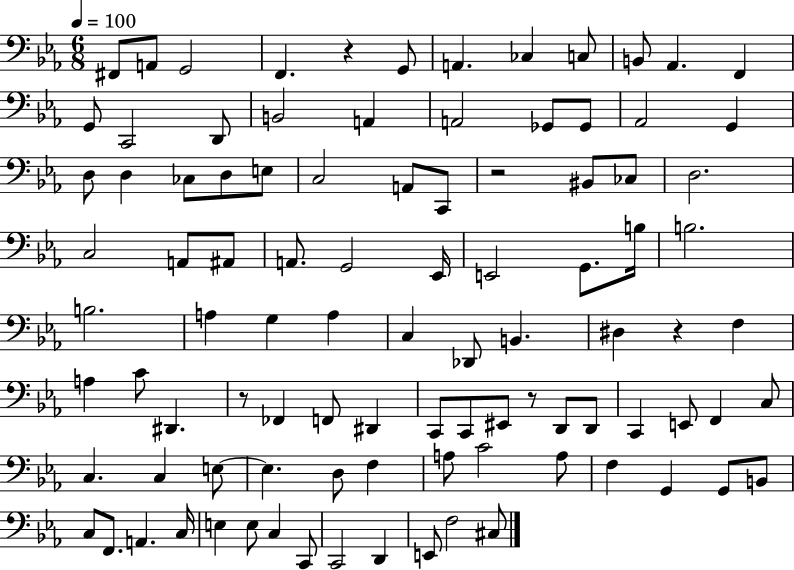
F#2/e A2/e G2/h F2/q. R/q G2/e A2/q. Cb3/q C3/e B2/e Ab2/q. F2/q G2/e C2/h D2/e B2/h A2/q A2/h Gb2/e Gb2/e Ab2/h G2/q D3/e D3/q Cb3/e D3/e E3/e C3/h A2/e C2/e R/h B#2/e Cb3/e D3/h. C3/h A2/e A#2/e A2/e. G2/h Eb2/s E2/h G2/e. B3/s B3/h. B3/h. A3/q G3/q A3/q C3/q Db2/e B2/q. D#3/q R/q F3/q A3/q C4/e D#2/q. R/e Fb2/q F2/e D#2/q C2/e C2/e E#2/e R/e D2/e D2/e C2/q E2/e F2/q C3/e C3/q. C3/q E3/e E3/q. D3/e F3/q A3/e C4/h A3/e F3/q G2/q G2/e B2/e C3/e F2/e. A2/q. C3/s E3/q E3/e C3/q C2/e C2/h D2/q E2/e F3/h C#3/e